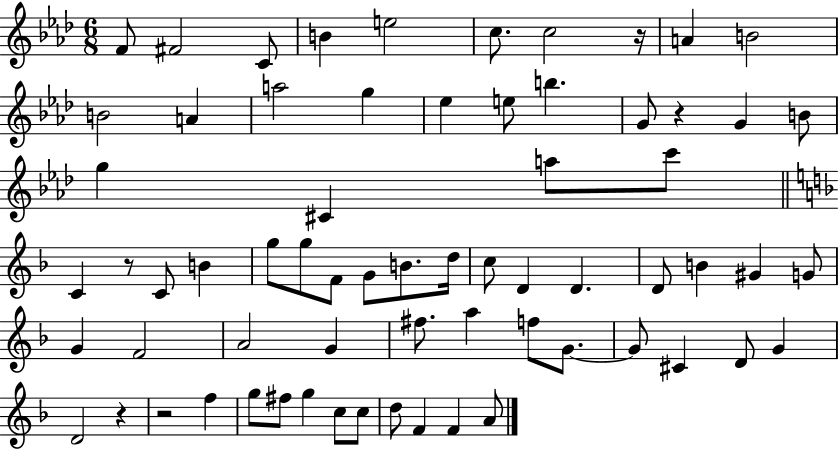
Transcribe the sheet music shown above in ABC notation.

X:1
T:
M:6/8
L:1/8
K:Ab
F ^F4 C | =B2 =e4 | c3/2 c4 z/2 | =A2 =B4 |
=B4 =A2 | =a4 g2 | e2 =e =b3 | G z2 G2 =B |
g2 ^C2 =a =c' ||
K:F
C2 z C =B2 | g g F G =B3/2 d/2 | c D2 D3 | D =B2 ^G2 =G |
G2 F4 | A4 G2 | ^f3/2 a2 =f G3/2- | G ^C2 D G2 |
D4 z2 | z4 f2 | g ^f g2 c c | d F2 F2 A |]